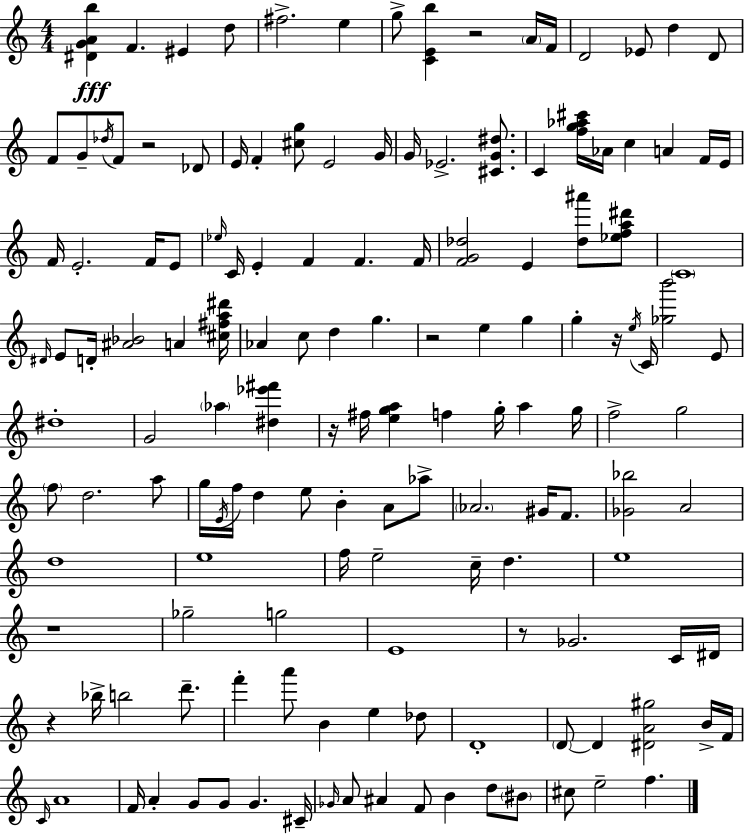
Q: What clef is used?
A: treble